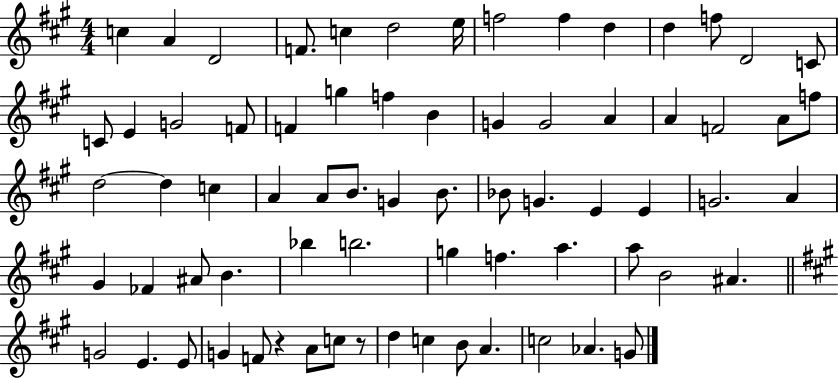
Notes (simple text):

C5/q A4/q D4/h F4/e. C5/q D5/h E5/s F5/h F5/q D5/q D5/q F5/e D4/h C4/e C4/e E4/q G4/h F4/e F4/q G5/q F5/q B4/q G4/q G4/h A4/q A4/q F4/h A4/e F5/e D5/h D5/q C5/q A4/q A4/e B4/e. G4/q B4/e. Bb4/e G4/q. E4/q E4/q G4/h. A4/q G#4/q Fb4/q A#4/e B4/q. Bb5/q B5/h. G5/q F5/q. A5/q. A5/e B4/h A#4/q. G4/h E4/q. E4/e G4/q F4/e R/q A4/e C5/e R/e D5/q C5/q B4/e A4/q. C5/h Ab4/q. G4/e